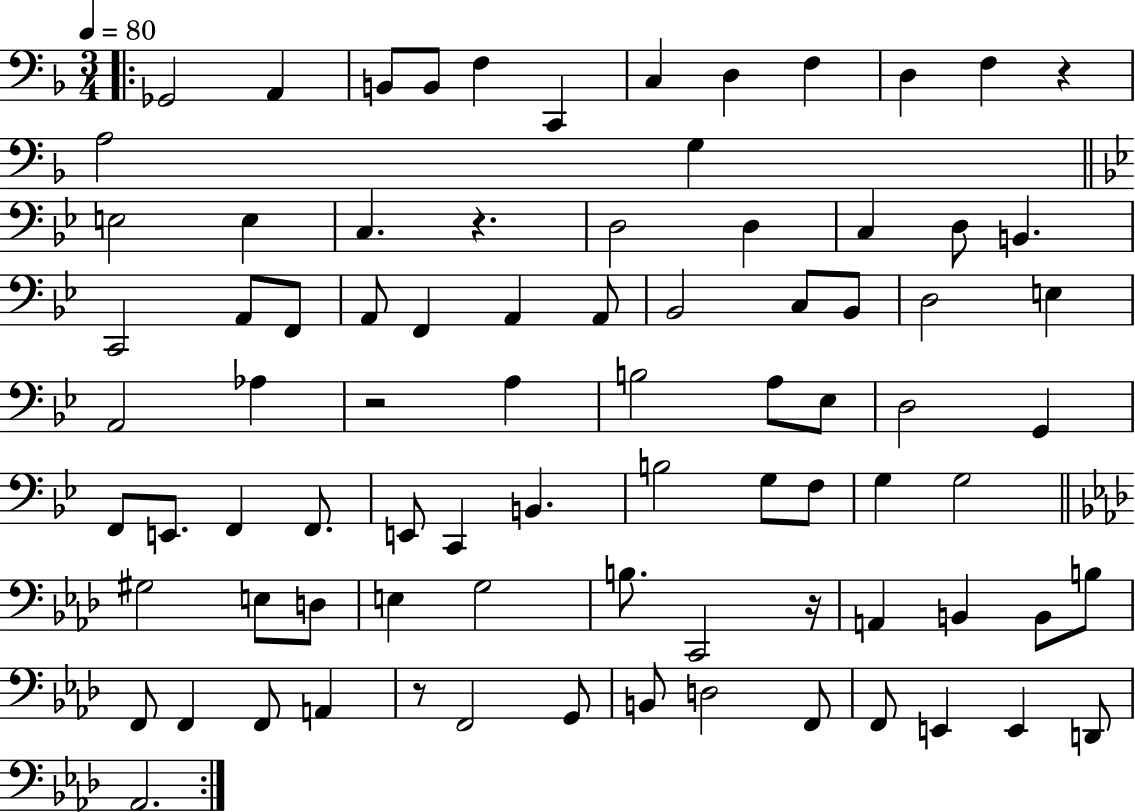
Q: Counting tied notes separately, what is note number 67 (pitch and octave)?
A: F2